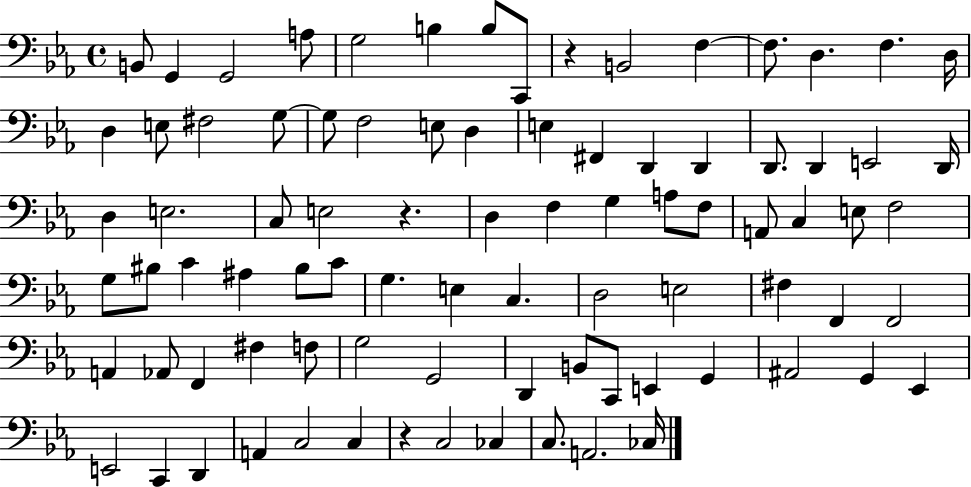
{
  \clef bass
  \time 4/4
  \defaultTimeSignature
  \key ees \major
  b,8 g,4 g,2 a8 | g2 b4 b8 c,8 | r4 b,2 f4~ | f8. d4. f4. d16 | \break d4 e8 fis2 g8~ | g8 f2 e8 d4 | e4 fis,4 d,4 d,4 | d,8. d,4 e,2 d,16 | \break d4 e2. | c8 e2 r4. | d4 f4 g4 a8 f8 | a,8 c4 e8 f2 | \break g8 bis8 c'4 ais4 bis8 c'8 | g4. e4 c4. | d2 e2 | fis4 f,4 f,2 | \break a,4 aes,8 f,4 fis4 f8 | g2 g,2 | d,4 b,8 c,8 e,4 g,4 | ais,2 g,4 ees,4 | \break e,2 c,4 d,4 | a,4 c2 c4 | r4 c2 ces4 | c8. a,2. ces16 | \break \bar "|."
}